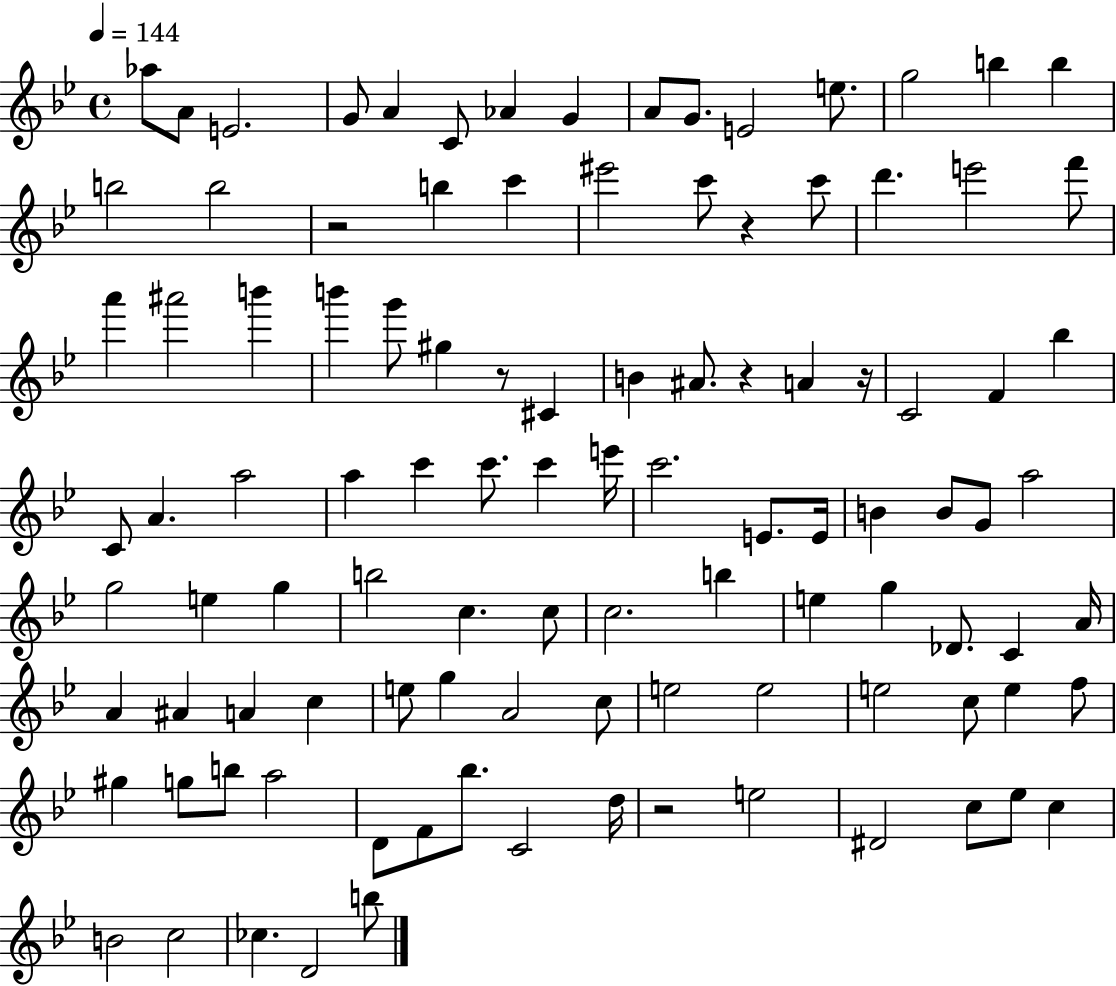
Ab5/e A4/e E4/h. G4/e A4/q C4/e Ab4/q G4/q A4/e G4/e. E4/h E5/e. G5/h B5/q B5/q B5/h B5/h R/h B5/q C6/q E#6/h C6/e R/q C6/e D6/q. E6/h F6/e A6/q A#6/h B6/q B6/q G6/e G#5/q R/e C#4/q B4/q A#4/e. R/q A4/q R/s C4/h F4/q Bb5/q C4/e A4/q. A5/h A5/q C6/q C6/e. C6/q E6/s C6/h. E4/e. E4/s B4/q B4/e G4/e A5/h G5/h E5/q G5/q B5/h C5/q. C5/e C5/h. B5/q E5/q G5/q Db4/e. C4/q A4/s A4/q A#4/q A4/q C5/q E5/e G5/q A4/h C5/e E5/h E5/h E5/h C5/e E5/q F5/e G#5/q G5/e B5/e A5/h D4/e F4/e Bb5/e. C4/h D5/s R/h E5/h D#4/h C5/e Eb5/e C5/q B4/h C5/h Cb5/q. D4/h B5/e